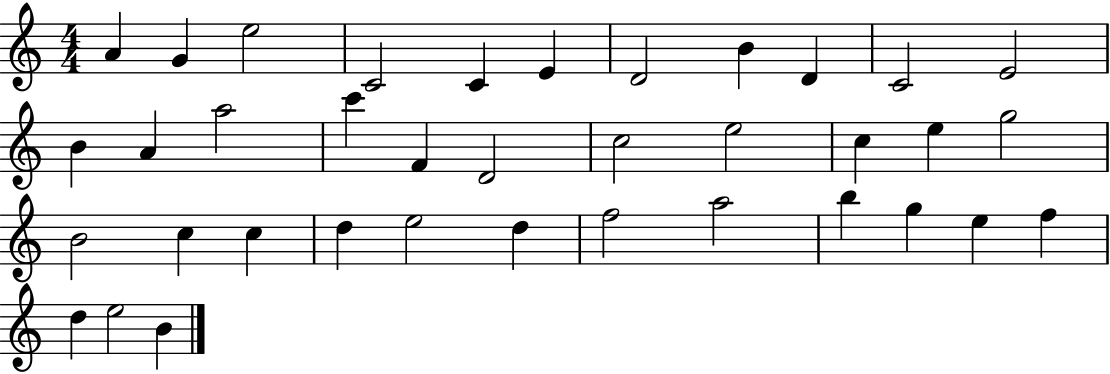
{
  \clef treble
  \numericTimeSignature
  \time 4/4
  \key c \major
  a'4 g'4 e''2 | c'2 c'4 e'4 | d'2 b'4 d'4 | c'2 e'2 | \break b'4 a'4 a''2 | c'''4 f'4 d'2 | c''2 e''2 | c''4 e''4 g''2 | \break b'2 c''4 c''4 | d''4 e''2 d''4 | f''2 a''2 | b''4 g''4 e''4 f''4 | \break d''4 e''2 b'4 | \bar "|."
}